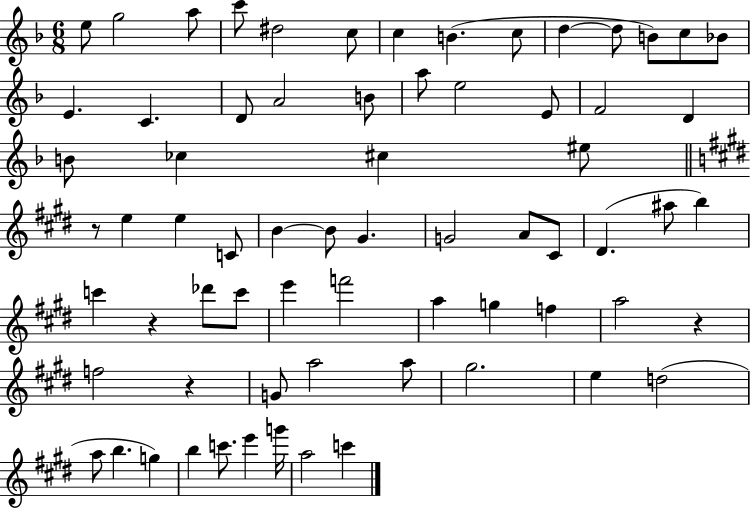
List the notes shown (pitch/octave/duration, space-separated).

E5/e G5/h A5/e C6/e D#5/h C5/e C5/q B4/q. C5/e D5/q D5/e B4/e C5/e Bb4/e E4/q. C4/q. D4/e A4/h B4/e A5/e E5/h E4/e F4/h D4/q B4/e Cb5/q C#5/q E#5/e R/e E5/q E5/q C4/e B4/q B4/e G#4/q. G4/h A4/e C#4/e D#4/q. A#5/e B5/q C6/q R/q Db6/e C6/e E6/q F6/h A5/q G5/q F5/q A5/h R/q F5/h R/q G4/e A5/h A5/e G#5/h. E5/q D5/h A5/e B5/q. G5/q B5/q C6/e. E6/q G6/s A5/h C6/q